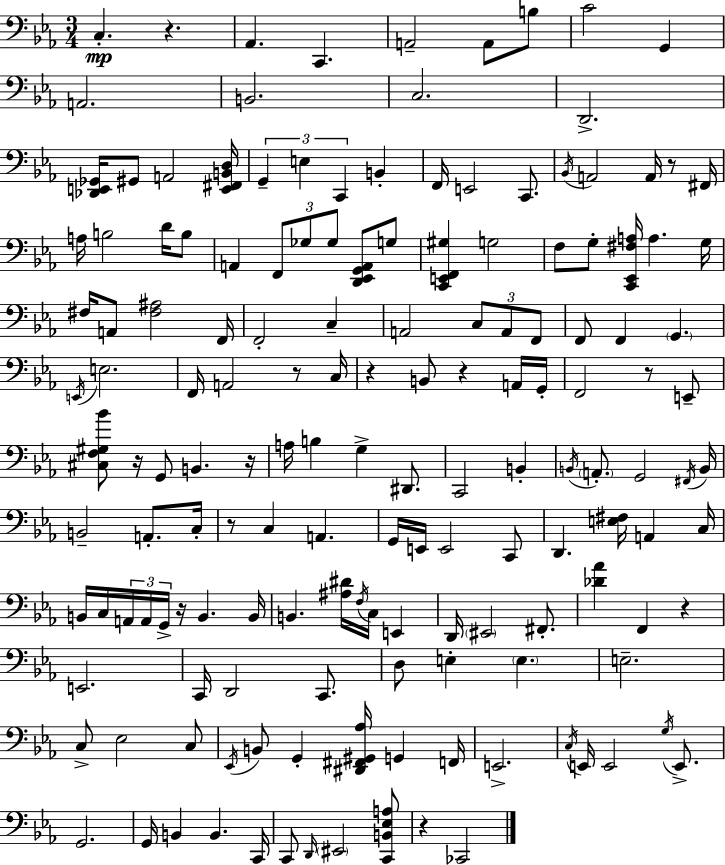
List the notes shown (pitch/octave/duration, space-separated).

C3/q. R/q. Ab2/q. C2/q. A2/h A2/e B3/e C4/h G2/q A2/h. B2/h. C3/h. D2/h. [Db2,E2,Gb2]/s G#2/e A2/h [E2,F#2,B2,D3]/s 3(G2/q E3/q C2/q) B2/q F2/s E2/h C2/e. {Bb2/s} A2/h A2/s R/e F#2/s A3/s B3/h D4/s B3/e A2/q 3(F2/e Gb3/e Gb3/e) [D2,Eb2,G2,A2]/e G3/e [C2,E2,F2,G#3]/q G3/h F3/e G3/e [C2,Eb2,F#3,A3]/s A3/q. G3/s F#3/s A2/e [F#3,A#3]/h F2/s F2/h C3/q A2/h 3(C3/e A2/e F2/e) F2/e F2/q G2/q. {E2/s} E3/h. F2/s A2/h R/e C3/s R/q B2/e R/q A2/s G2/s F2/h R/e E2/e [C#3,F3,G#3,Bb4]/e R/s G2/e B2/q. R/s A3/s B3/q G3/q D#2/e. C2/h B2/q {B2/s} A2/e. G2/h {F#2/s} B2/s B2/h A2/e. C3/s R/e C3/q A2/q. G2/s E2/s E2/h C2/e D2/q. [E3,F#3]/s A2/q C3/s B2/s C3/s 3(A2/s A2/s G2/s) R/s B2/q. B2/s B2/q. [A#3,D#4]/s {F3/s} C3/s E2/q D2/s E#2/h F#2/e. [Db4,Ab4]/q F2/q R/q E2/h. C2/s D2/h C2/e. D3/e E3/q E3/q. E3/h. C3/e Eb3/h C3/e {Eb2/s} B2/e G2/q [D#2,F#2,G#2,Ab3]/s G2/q F2/s E2/h. {C3/s} E2/s E2/h {G3/s} E2/e. G2/h. G2/s B2/q B2/q. C2/s C2/e {D2/s} E#2/h [C2,B2,Eb3,A3]/e R/q Cb2/h